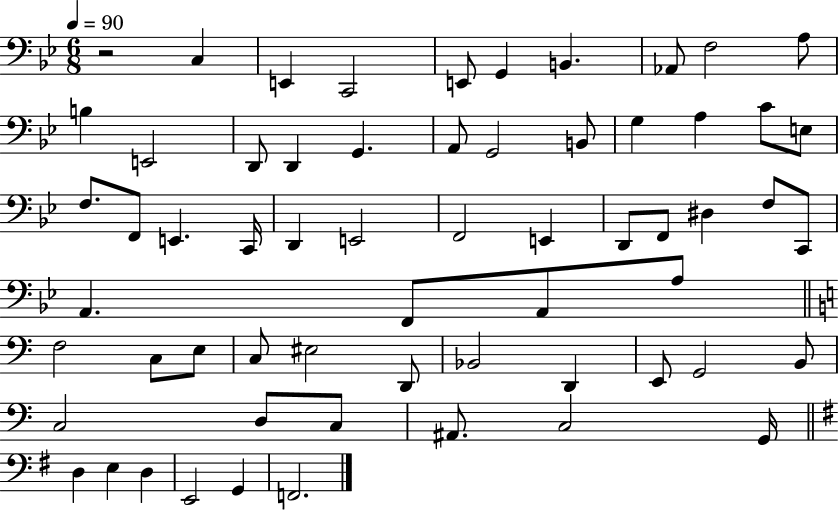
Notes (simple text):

R/h C3/q E2/q C2/h E2/e G2/q B2/q. Ab2/e F3/h A3/e B3/q E2/h D2/e D2/q G2/q. A2/e G2/h B2/e G3/q A3/q C4/e E3/e F3/e. F2/e E2/q. C2/s D2/q E2/h F2/h E2/q D2/e F2/e D#3/q F3/e C2/e A2/q. F2/e A2/e A3/e F3/h C3/e E3/e C3/e E#3/h D2/e Bb2/h D2/q E2/e G2/h B2/e C3/h D3/e C3/e A#2/e. C3/h G2/s D3/q E3/q D3/q E2/h G2/q F2/h.